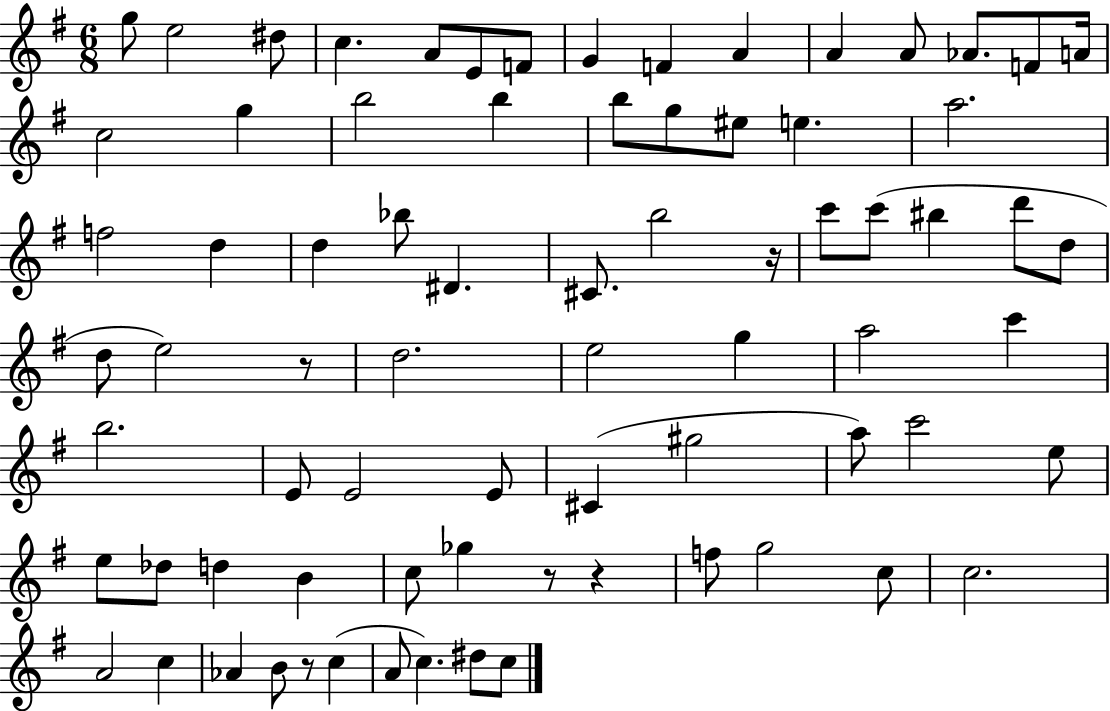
{
  \clef treble
  \numericTimeSignature
  \time 6/8
  \key g \major
  g''8 e''2 dis''8 | c''4. a'8 e'8 f'8 | g'4 f'4 a'4 | a'4 a'8 aes'8. f'8 a'16 | \break c''2 g''4 | b''2 b''4 | b''8 g''8 eis''8 e''4. | a''2. | \break f''2 d''4 | d''4 bes''8 dis'4. | cis'8. b''2 r16 | c'''8 c'''8( bis''4 d'''8 d''8 | \break d''8 e''2) r8 | d''2. | e''2 g''4 | a''2 c'''4 | \break b''2. | e'8 e'2 e'8 | cis'4( gis''2 | a''8) c'''2 e''8 | \break e''8 des''8 d''4 b'4 | c''8 ges''4 r8 r4 | f''8 g''2 c''8 | c''2. | \break a'2 c''4 | aes'4 b'8 r8 c''4( | a'8 c''4.) dis''8 c''8 | \bar "|."
}